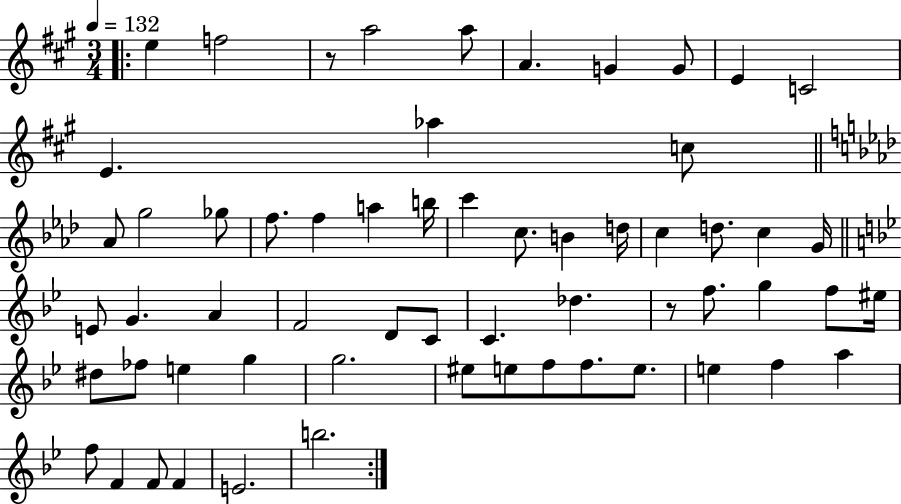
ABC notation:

X:1
T:
M:3/4
L:1/8
Q:1/4=132
K:A
|: e2 =f4 | z a4 a | A3 =G2 =G | E2 =C4 |
E3 _a2 =c ||
K:Ab
A g4 _g | f3/2 f2 =a2 =b/2 | c'2 c3/2 =B2 =d/2 | c2 =d3/2 c2 G/2 ||
K:Bb
=E G3 A2 | F4 D C | C3 _d3 | z f3/2 g2 f ^e/2 |
^d _f =e2 g2 | g6 | ^e =e f f3/2 =e3/2 | =e2 f2 a2 |
f F2 F F2 | =E6 | =b6 :|